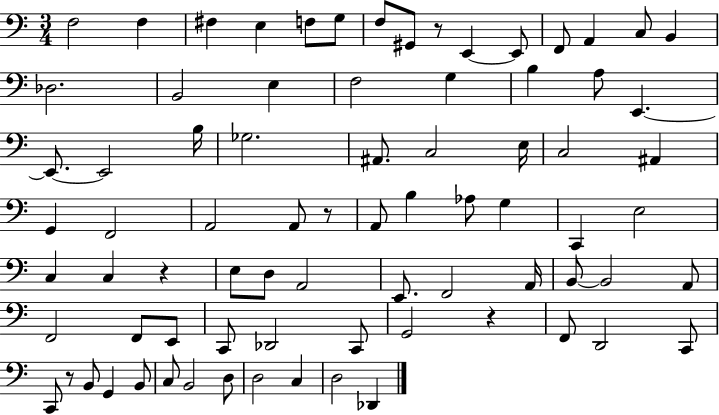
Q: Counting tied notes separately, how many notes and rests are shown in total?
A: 78